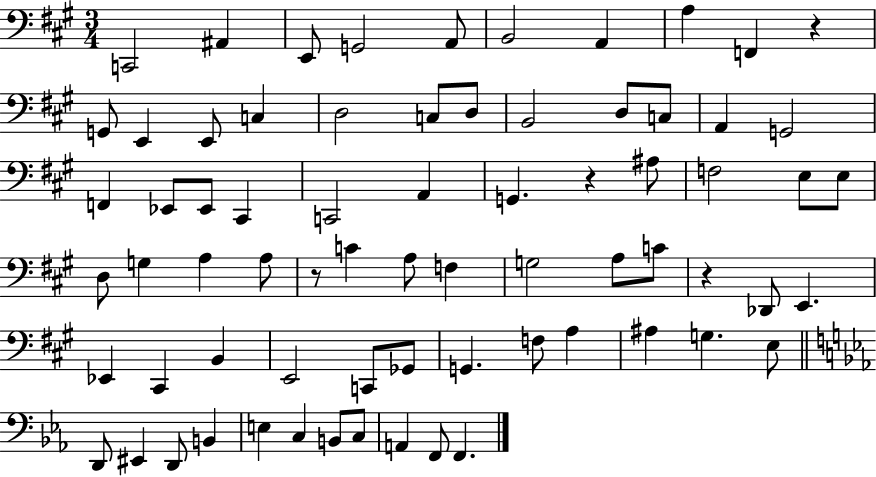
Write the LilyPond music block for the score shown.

{
  \clef bass
  \numericTimeSignature
  \time 3/4
  \key a \major
  c,2 ais,4 | e,8 g,2 a,8 | b,2 a,4 | a4 f,4 r4 | \break g,8 e,4 e,8 c4 | d2 c8 d8 | b,2 d8 c8 | a,4 g,2 | \break f,4 ees,8 ees,8 cis,4 | c,2 a,4 | g,4. r4 ais8 | f2 e8 e8 | \break d8 g4 a4 a8 | r8 c'4 a8 f4 | g2 a8 c'8 | r4 des,8 e,4. | \break ees,4 cis,4 b,4 | e,2 c,8 ges,8 | g,4. f8 a4 | ais4 g4. e8 | \break \bar "||" \break \key ees \major d,8 eis,4 d,8 b,4 | e4 c4 b,8 c8 | a,4 f,8 f,4. | \bar "|."
}